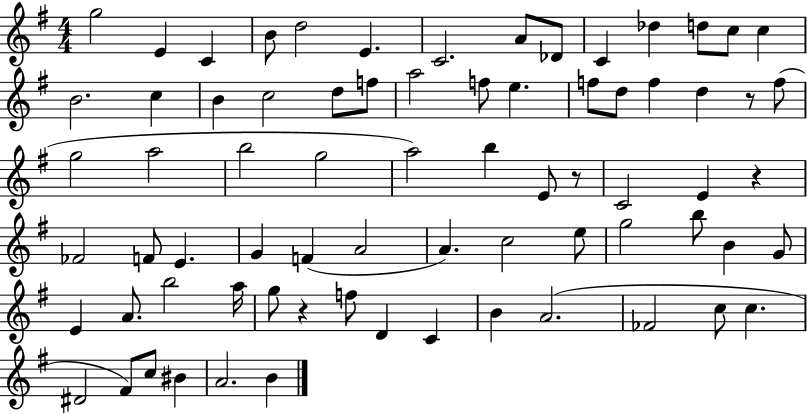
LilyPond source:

{
  \clef treble
  \numericTimeSignature
  \time 4/4
  \key g \major
  g''2 e'4 c'4 | b'8 d''2 e'4. | c'2. a'8 des'8 | c'4 des''4 d''8 c''8 c''4 | \break b'2. c''4 | b'4 c''2 d''8 f''8 | a''2 f''8 e''4. | f''8 d''8 f''4 d''4 r8 f''8( | \break g''2 a''2 | b''2 g''2 | a''2) b''4 e'8 r8 | c'2 e'4 r4 | \break fes'2 f'8 e'4. | g'4 f'4( a'2 | a'4.) c''2 e''8 | g''2 b''8 b'4 g'8 | \break e'4 a'8. b''2 a''16 | g''8 r4 f''8 d'4 c'4 | b'4 a'2.( | fes'2 c''8 c''4. | \break dis'2 fis'8) c''8 bis'4 | a'2. b'4 | \bar "|."
}